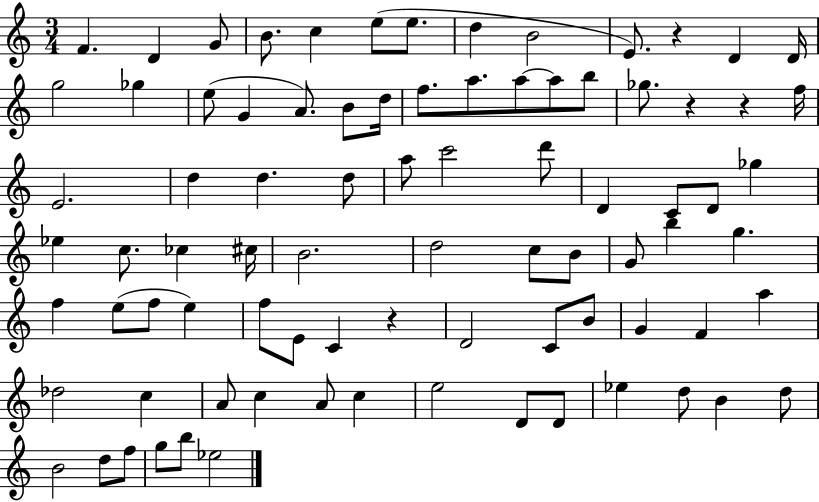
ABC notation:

X:1
T:
M:3/4
L:1/8
K:C
F3 D2 G | B3/2 c2 (e e3/2 | d2 B4 | E3/2) z2 D2 D/2 |
g4 _g2 | (e G2 A3/2) B d/2 | f3/2 a3/2 a- a b | _g3/2 z2 z2 f/2 |
E6 | d2 d3 d | a c'4 d' | D2 C D _g2 |
_e2 c3/2 _c2 ^c/2 | B6 | d4 c B | G b2 g3 |
f2 (e f e2) | f E C2 z2 | D4 C B | G2 F2 a2 |
_d4 c2 | A c2 A c2 | e4 D D | _e2 d B2 d |
B4 d f | g b _e4 |]